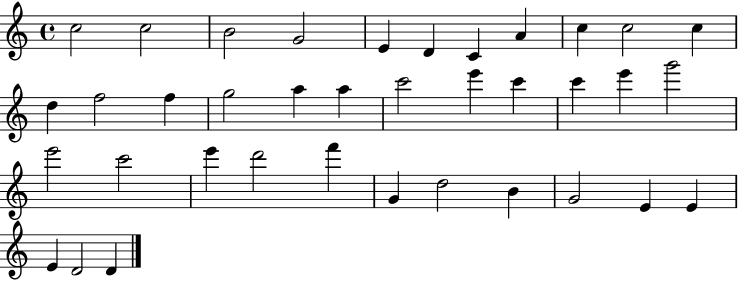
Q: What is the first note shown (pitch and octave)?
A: C5